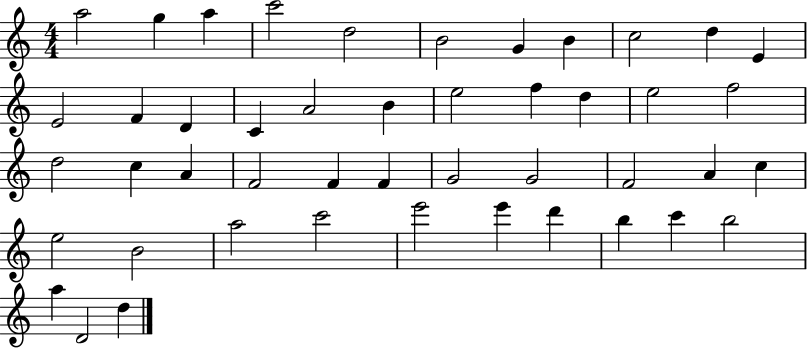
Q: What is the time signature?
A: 4/4